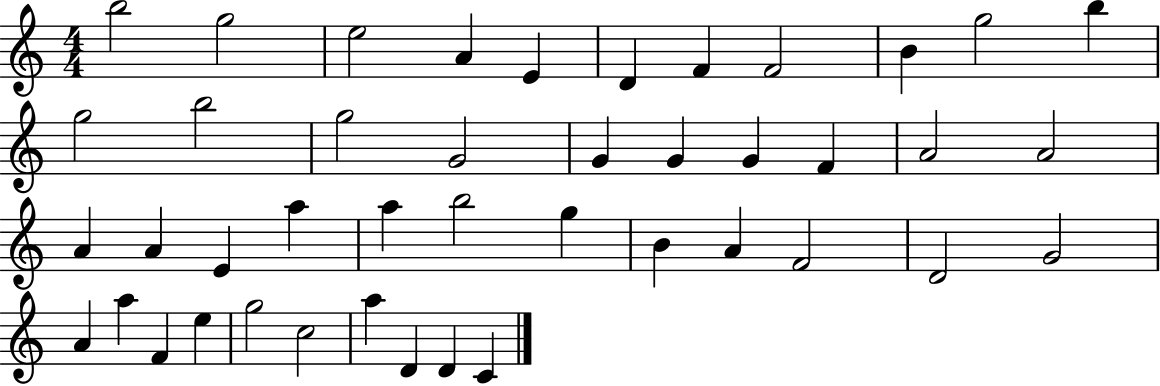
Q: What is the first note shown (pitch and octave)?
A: B5